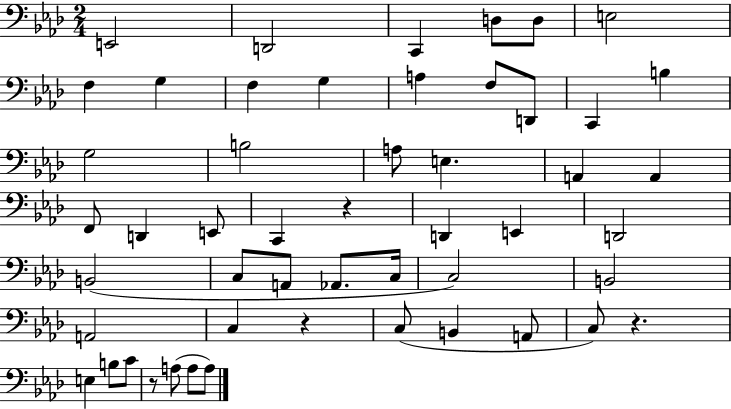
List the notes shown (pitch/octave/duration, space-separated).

E2/h D2/h C2/q D3/e D3/e E3/h F3/q G3/q F3/q G3/q A3/q F3/e D2/e C2/q B3/q G3/h B3/h A3/e E3/q. A2/q A2/q F2/e D2/q E2/e C2/q R/q D2/q E2/q D2/h B2/h C3/e A2/e Ab2/e. C3/s C3/h B2/h A2/h C3/q R/q C3/e B2/q A2/e C3/e R/q. E3/q B3/e C4/e R/e A3/e A3/e A3/e